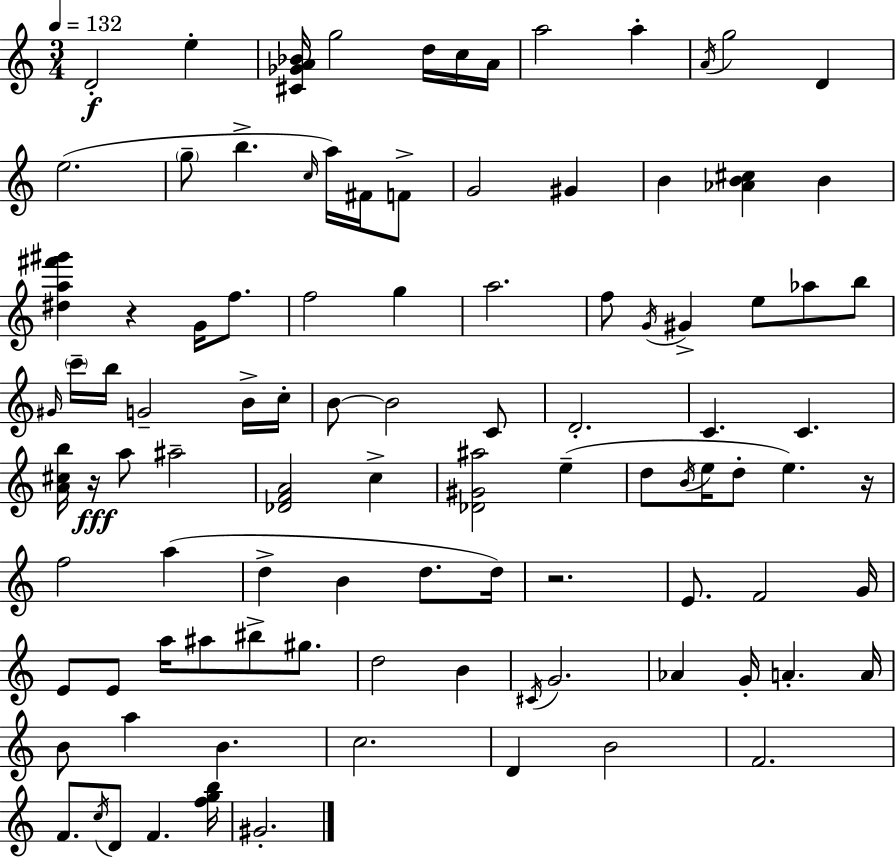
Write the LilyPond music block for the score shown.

{
  \clef treble
  \numericTimeSignature
  \time 3/4
  \key a \minor
  \tempo 4 = 132
  d'2-.\f e''4-. | <cis' ges' a' bes'>16 g''2 d''16 c''16 a'16 | a''2 a''4-. | \acciaccatura { a'16 } g''2 d'4 | \break e''2.( | \parenthesize g''8-- b''4.-> \grace { c''16 } a''16) fis'16 f'8-> | g'2 gis'4 | b'4 <aes' b' cis''>4 b'4 | \break <dis'' a'' fis''' gis'''>4 r4 g'16 f''8. | f''2 g''4 | a''2. | f''8 \acciaccatura { g'16 } gis'4-> e''8 aes''8 b''8 | \break \grace { gis'16 } \parenthesize c'''16-- b''16 g'2-- b'16-> c''16-. | b'8~ b'2 c'8 | d'2.-. | c'4. c'4. | \break <a' cis'' b''>16 r16\fff a''8 ais''2-- | <des' f' a'>2 c''4-> | <des' gis' ais''>2 e''4--( | d''8 \acciaccatura { b'16 } e''16 d''8-. e''4.) r16 | \break f''2 a''4( | d''4-> b'4 d''8. d''16) | r2. | e'8. f'2 g'16 | \break e'8 e'8 a''16 ais''8 bis''8-> gis''8. | d''2 b'4 | \acciaccatura { cis'16 } g'2. | aes'4 g'16-. a'4.-. a'16 | \break b'8 a''4 b'4. | c''2. | d'4 b'2 | f'2. | \break f'8. \acciaccatura { c''16 } d'8 f'4. <f'' g'' b''>16 | gis'2.-. | \bar "|."
}